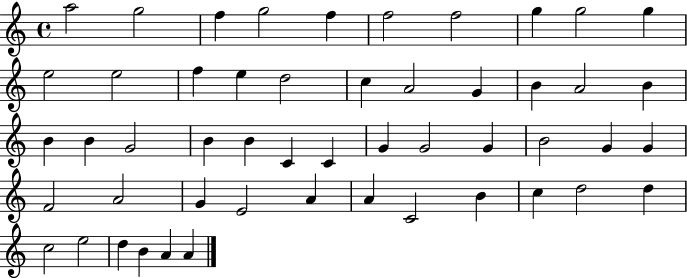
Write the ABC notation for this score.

X:1
T:
M:C
L:1/8
K:C
a4 g4 | f2 g4 f2 | f4 f4 | g2 g4 g2 |
e4 e4 | f2 e2 d4 | c2 A4 G2 | B2 A4 B2 |
B2 B2 G4 | B2 B2 C2 C2 | G2 G4 G2 | B4 G2 G2 |
F4 A4 | G2 E4 A2 | A2 C4 B2 | c2 d4 d2 |
c4 e4 | d2 B2 A2 A2 |]